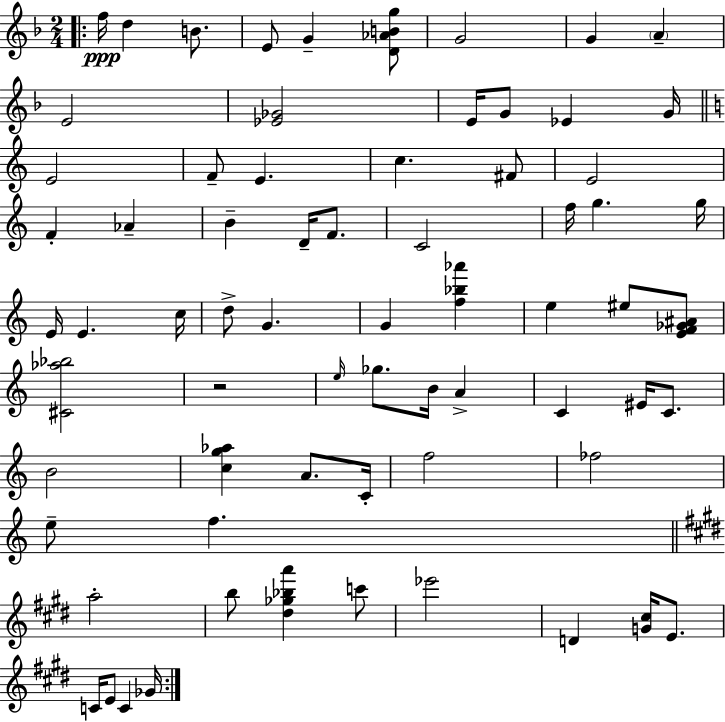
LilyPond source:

{
  \clef treble
  \numericTimeSignature
  \time 2/4
  \key f \major
  \repeat volta 2 { \bar ".|:" f''16\ppp d''4 b'8. | e'8 g'4-- <d' aes' b' g''>8 | g'2 | g'4 \parenthesize a'4-- | \break e'2 | <ees' ges'>2 | e'16 g'8 ees'4 g'16 | \bar "||" \break \key a \minor e'2 | f'8-- e'4. | c''4. fis'8 | e'2 | \break f'4-. aes'4-- | b'4-- d'16-- f'8. | c'2 | f''16 g''4. g''16 | \break e'16 e'4. c''16 | d''8-> g'4. | g'4 <f'' bes'' aes'''>4 | e''4 eis''8 <e' f' ges' ais'>8 | \break <cis' aes'' bes''>2 | r2 | \grace { e''16 } ges''8. b'16 a'4-> | c'4 eis'16 c'8. | \break b'2 | <c'' g'' aes''>4 a'8. c'16-. | f''2 | fes''2 | \break e''8-- f''4. | \bar "||" \break \key e \major a''2-. | b''8 <dis'' ges'' bes'' a'''>4 c'''8 | ees'''2 | d'4 <g' cis''>16 e'8. | \break c'16 e'8 c'4 ges'16 | }
}